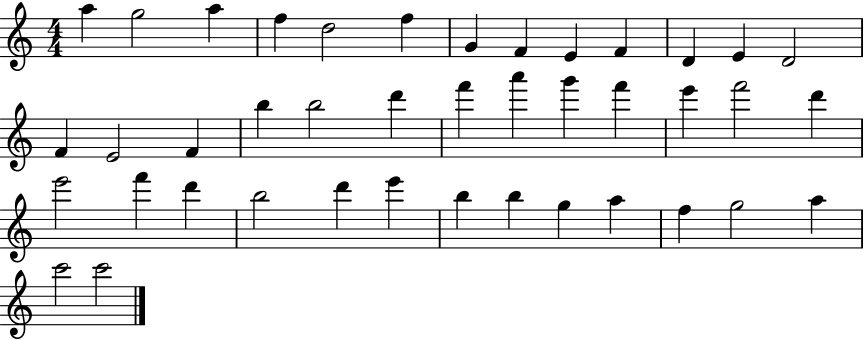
X:1
T:
M:4/4
L:1/8
K:C
a2 g4 a2 | f2 d4 f2 | G2 F2 E2 F2 | D2 E2 D4 |
F2 E4 F2 | b2 b4 d'2 | f'2 a'2 g'2 f'2 | e'2 f'4 d'2 |
e'4 f'2 d'2 | b4 d'2 e'2 | b2 b2 g2 a2 | f2 g4 a2 |
c'4 c'4 |]